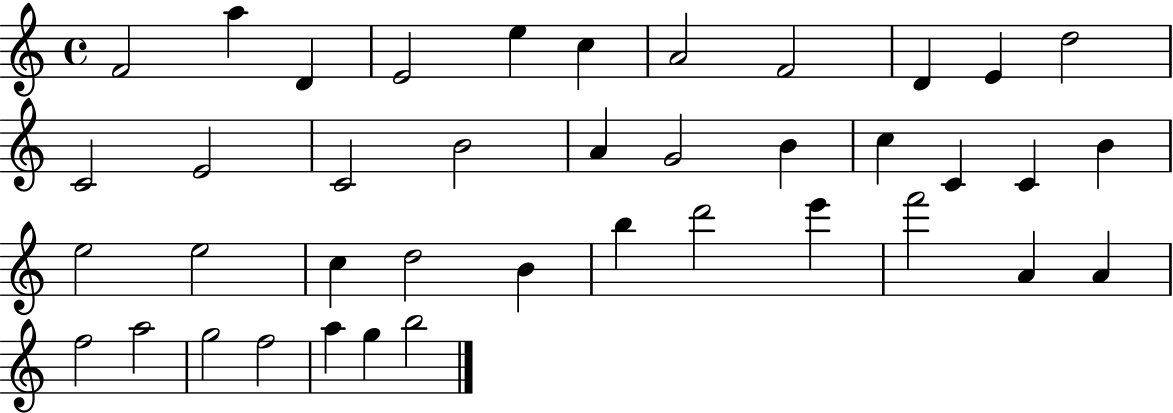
F4/h A5/q D4/q E4/h E5/q C5/q A4/h F4/h D4/q E4/q D5/h C4/h E4/h C4/h B4/h A4/q G4/h B4/q C5/q C4/q C4/q B4/q E5/h E5/h C5/q D5/h B4/q B5/q D6/h E6/q F6/h A4/q A4/q F5/h A5/h G5/h F5/h A5/q G5/q B5/h